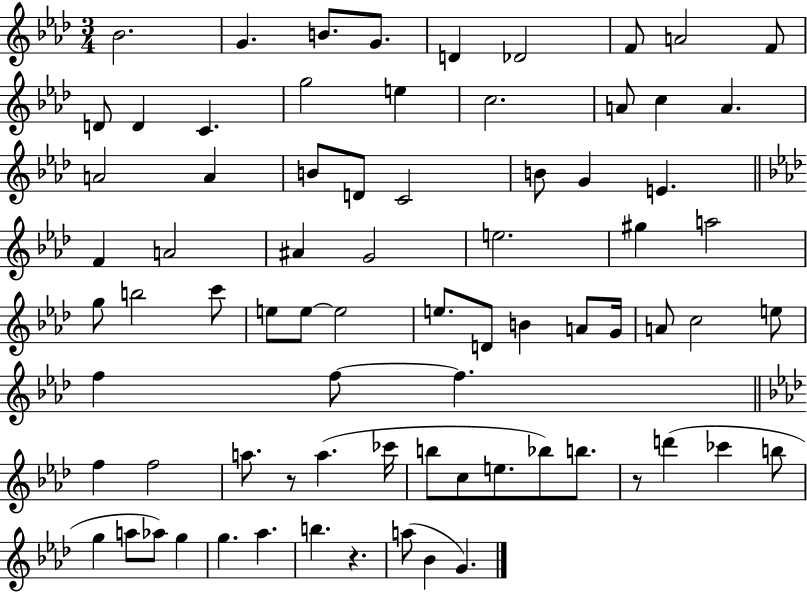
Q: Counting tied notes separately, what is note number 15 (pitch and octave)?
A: C5